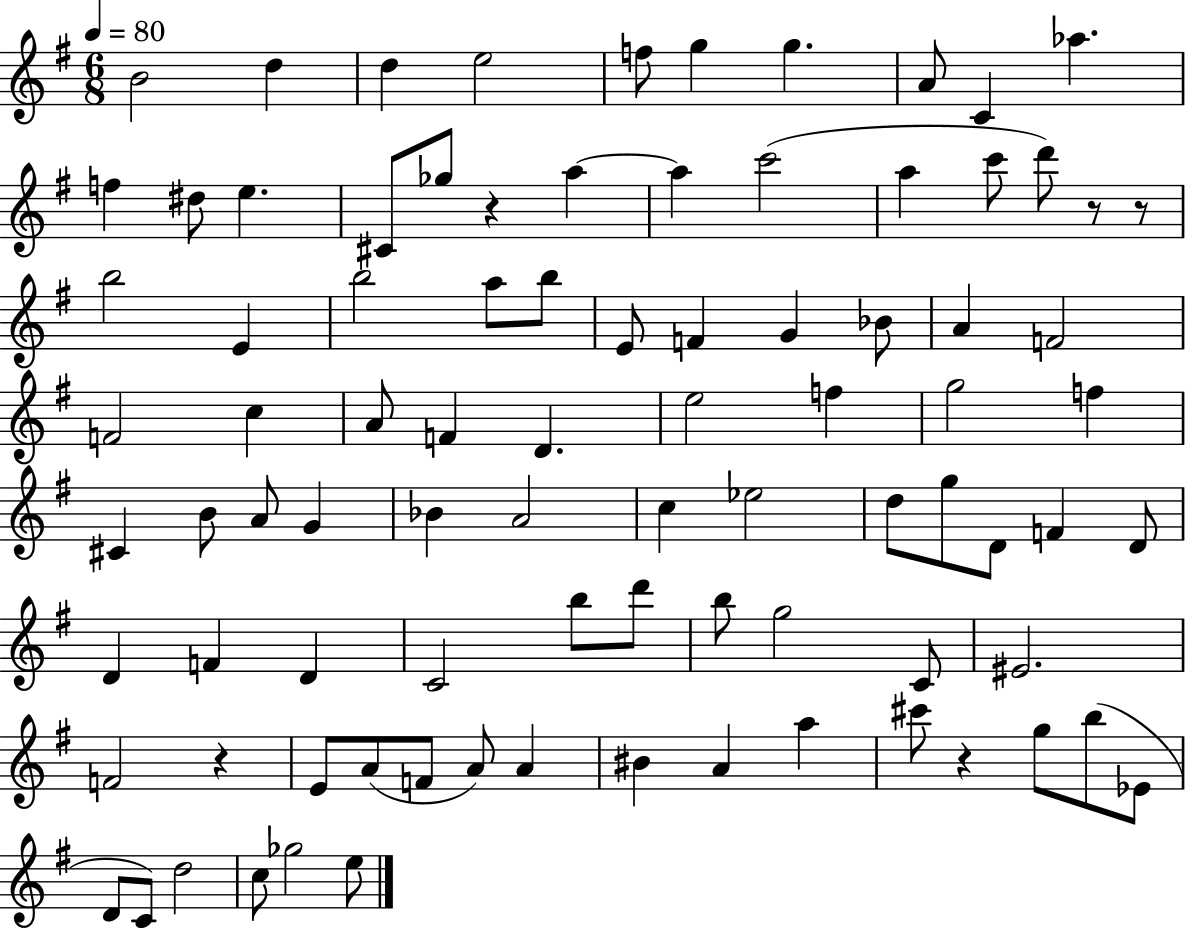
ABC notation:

X:1
T:
M:6/8
L:1/8
Q:1/4=80
K:G
B4 d2 | d2 e4 | =f g2 g3 | A C2 _a3 |
=f2 ^d e3 | ^C _g z2 a2- | a2 (c'4 | a2 c' d') z z |
b4 E2 | b4 a b | E =F2 G2 _B | A2 =F4 |
=F4 c2 | A =F2 D3 | e4 =f2 | g4 =f2 |
^C2 B A G2 | _B2 A4 | c2 _e4 | d g D =F2 D |
D2 =F2 D2 | C4 b d' | b g4 C | ^E6 |
=F4 z2 | E (A =F A) A2 | ^B2 A2 a2 | ^c' z2 g (b _E |
D C) d4 | c _g4 e |]